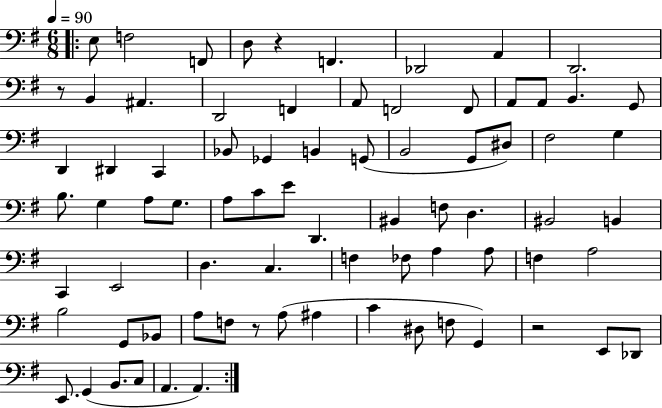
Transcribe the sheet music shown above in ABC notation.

X:1
T:
M:6/8
L:1/8
Q:1/4=90
K:G clef=bass
|: E, =F,4 =F,, | D, z2 =F,,3 | _D,,4 A,,2 | D,,6 |
z B,,2 ^A,,3 | D,,4 =F,,2 | A,, =F,,4 =F,, | A,, A,, B,,3 G,, |
D,,2 ^D,,2 C,,2 | _B,, _G,,2 =B,,2 (=G,, | B,,4 G,, ^D,) | F,4 G,2 |
B,3/2 G,2 A, G,3/2 | A, C E D,,3 | ^B,,2 =F, D,3 | ^B,,4 =B,,2 |
C,,2 E,,4 | D,3 C,3 | =F,2 _F, A,2 A, | =F,2 A,4 |
B,4 G,, _B,, | A, =F, z (A, ^A,2 | C2 ^D, =F, G,,2) | z4 E,, _D,, |
E,,3/2 (G,,2 B,,3/2 C, | A,,3 A,,3) :|